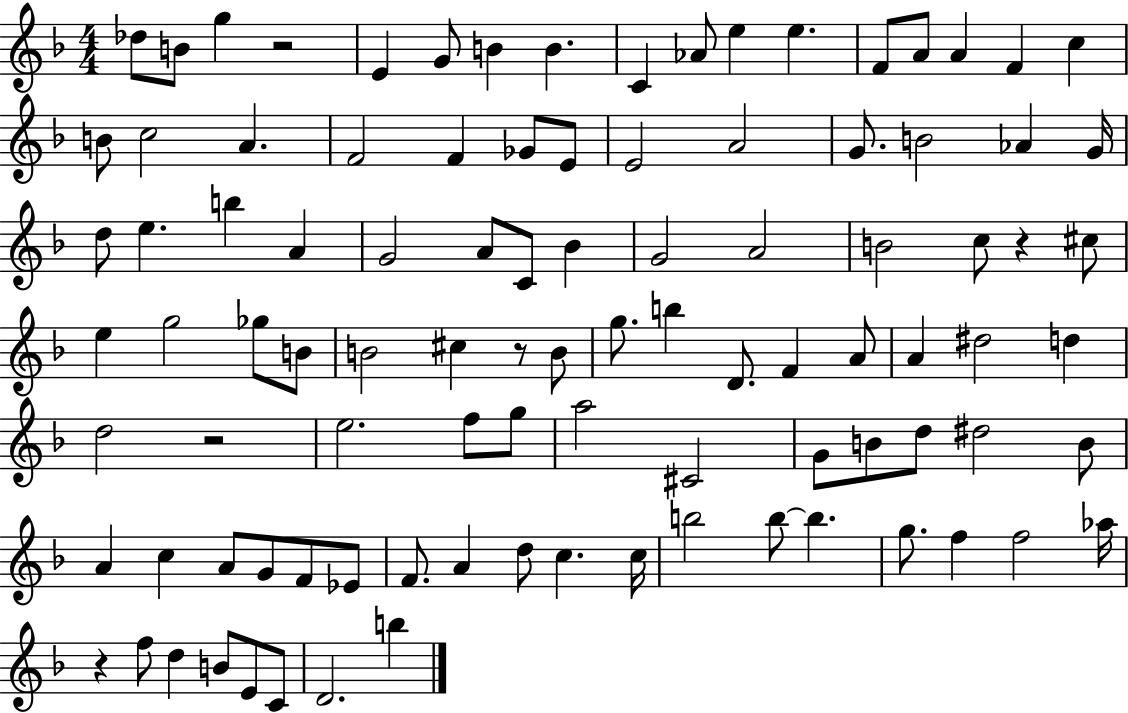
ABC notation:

X:1
T:
M:4/4
L:1/8
K:F
_d =B g2 z4 | E2 G =B2 =B3 | C2 _A e2 e3 | F A A2 F2 c2 |
=B c4 A3 | F4 F2 _G E | E4 A4 | G3/2 =B4 _A2 G/2 |
d e3 =b2 A2 | G4 A C B2 | G4 A4 | =B4 c z2 ^c |
e2 g4 _g =B | =B4 ^c2 z =B | g3/2 =b2 D3/2 F2 A | A2 ^d4 =d2 |
d4 z4 | e6 f g | a4 ^C4 | G =B d ^d4 =B |
A2 c2 A G F _E | F3/2 A2 d c3 c/2 | =b4 =b- =b3 | g3/2 f2 f4 _a/2 |
z2 f d2 =B E C | D6 =b2 |]